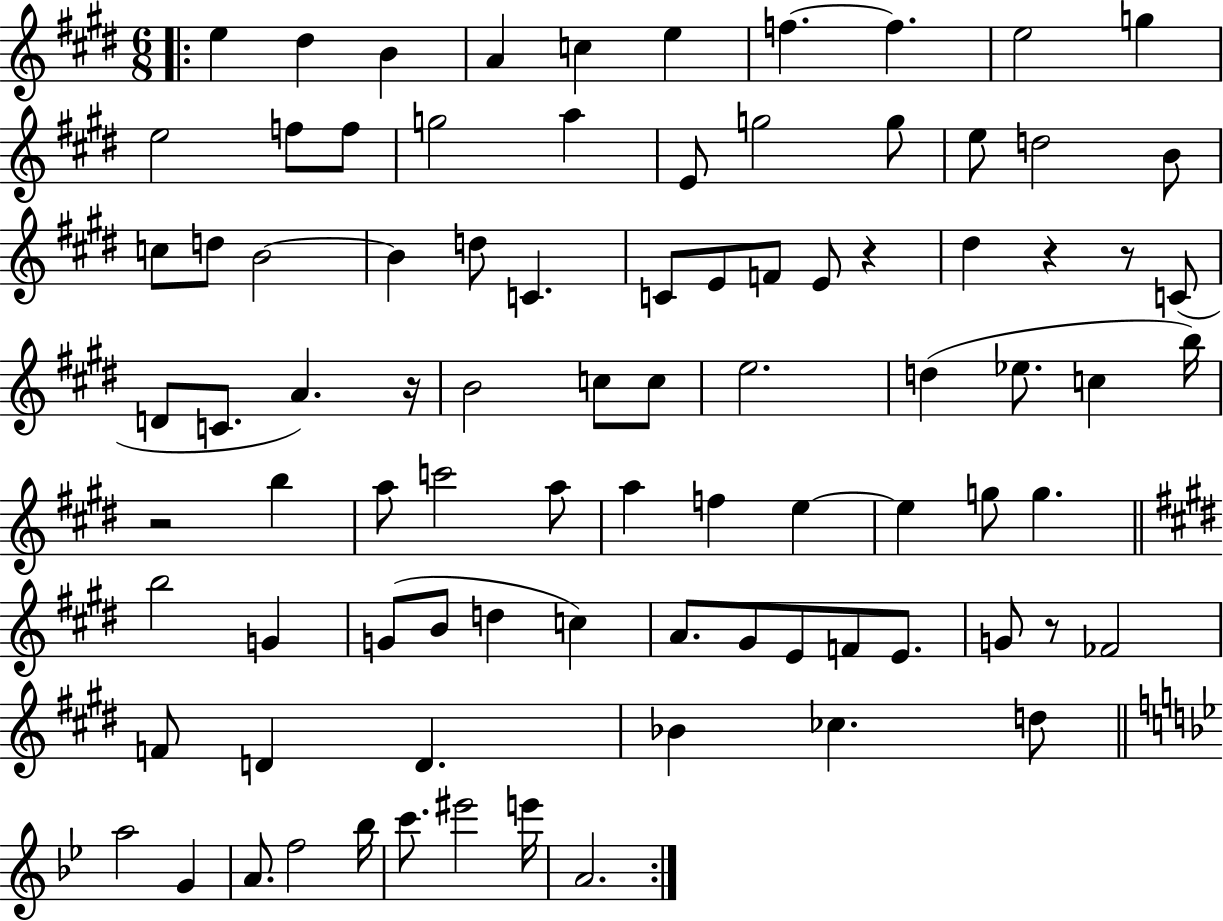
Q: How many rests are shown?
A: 6